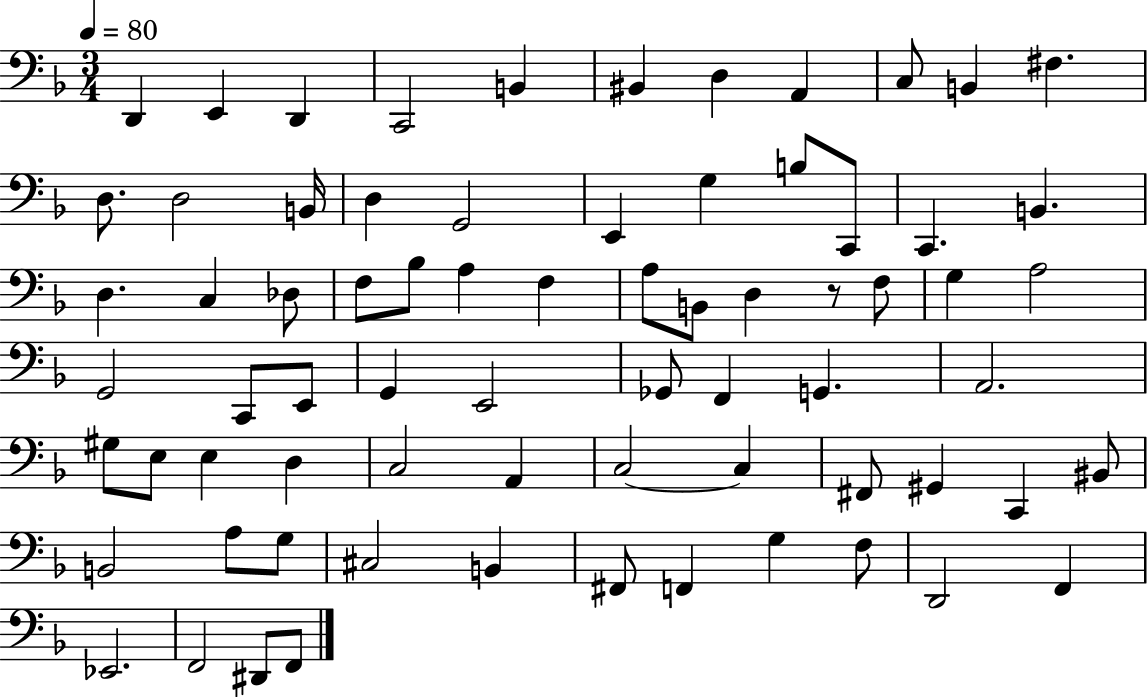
X:1
T:
M:3/4
L:1/8
Q:1/4=80
K:F clef=bass
D,,2 E,,2 D,,2 | C,,4 =B,,2 | ^B,,2 D,2 A,,2 | C, =B,,2 ^F,3 |
D,3/2 D,4 =B,,/2 | D,2 G,,4 | E,,2 G,2 =B, C,, | C,,3 =B,,3 |
D,3 C,2 _D, | F, B, A,2 F,2 | A, =B,, D,2 z F, | G,2 A,4 |
G,,4 C,, E,, | G,,2 E,,4 | _G,, F,,2 =G,,3 | A,,6 |
^G, E, E,2 D,2 | C,4 A,,2 | C,4- C,2 | ^F,, ^G,,2 C,,2 ^B,, |
=B,,4 A, G, | ^C,4 =B,,2 | ^F,, =F,,2 G,2 =F, | D,,4 F,,2 |
_E,,6 | F,,4 ^D,, F,, |]